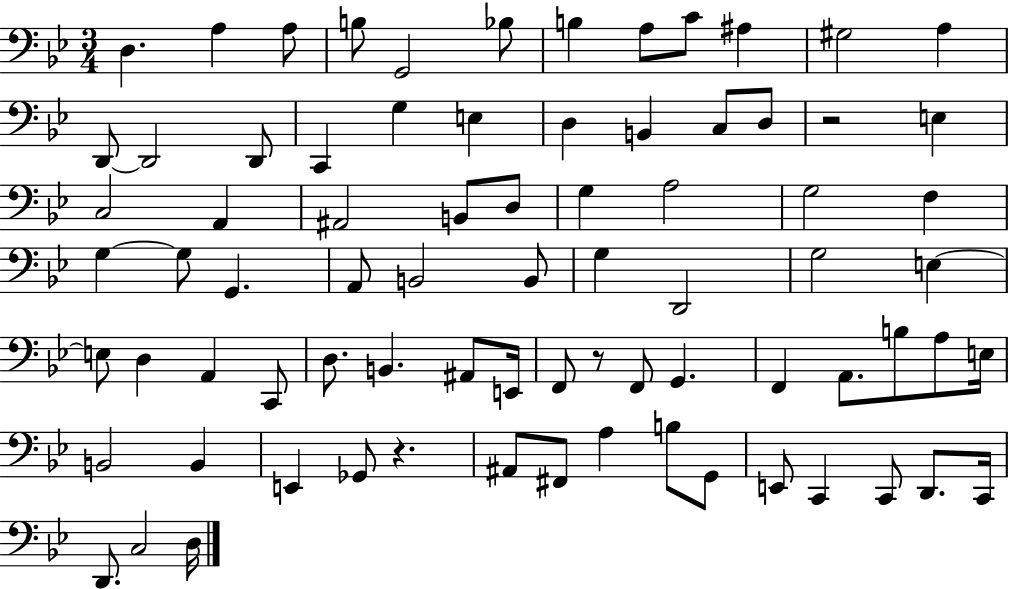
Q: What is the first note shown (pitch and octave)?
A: D3